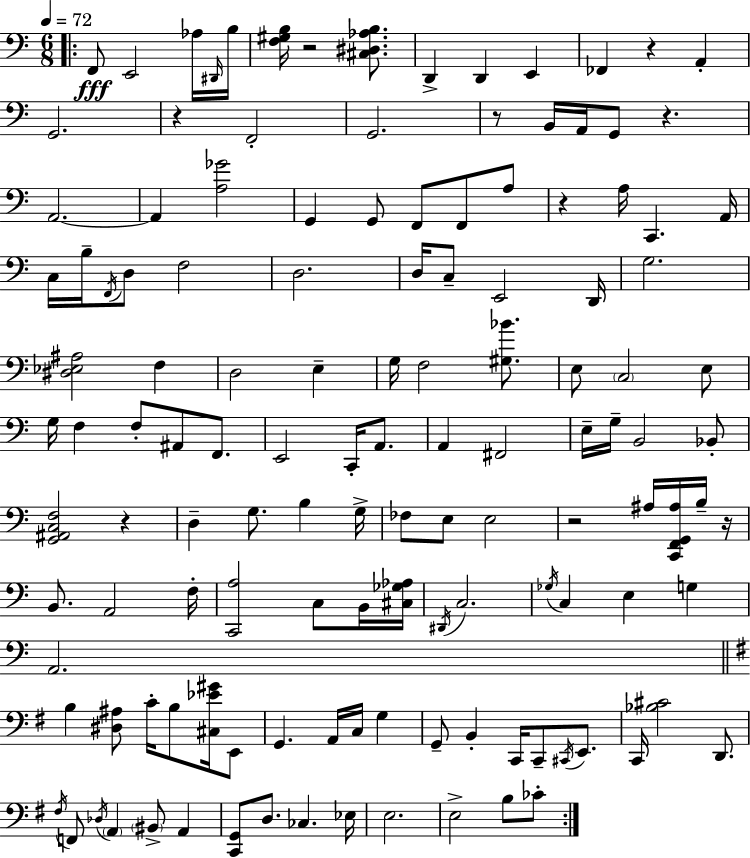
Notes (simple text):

F2/e E2/h Ab3/s {D#2/s} B3/s [F3,G#3,B3]/s R/h [C#3,D#3,Ab3,B3]/e. D2/q D2/q E2/q Fb2/q R/q A2/q G2/h. R/q F2/h G2/h. R/e B2/s A2/s G2/e R/q. A2/h. A2/q [A3,Gb4]/h G2/q G2/e F2/e F2/e A3/e R/q A3/s C2/q. A2/s C3/s B3/s {F2/s} D3/e F3/h D3/h. D3/s C3/e E2/h D2/s G3/h. [D#3,Eb3,A#3]/h F3/q D3/h E3/q G3/s F3/h [G#3,Bb4]/e. E3/e C3/h E3/e G3/s F3/q F3/e A#2/e F2/e. E2/h C2/s A2/e. A2/q F#2/h E3/s G3/s B2/h Bb2/e [G2,A#2,C3,F3]/h R/q D3/q G3/e. B3/q G3/s Fb3/e E3/e E3/h R/h A#3/s [C2,F2,G2,A#3]/s B3/s R/s B2/e. A2/h F3/s [C2,A3]/h C3/e B2/s [C#3,Gb3,Ab3]/s {D#2/s} C3/h. {Gb3/s} C3/q E3/q G3/q A2/h. B3/q [D#3,A#3]/e C4/s B3/e [C#3,Eb4,G#4]/s E2/e G2/q. A2/s C3/s G3/q G2/e B2/q C2/s C2/e {C#2/s} E2/e. C2/s [Bb3,C#4]/h D2/e. {F#3/s} F2/e {Db3/s} A2/q B#2/e A2/q [C2,G2]/e D3/e. Cb3/q. Eb3/s E3/h. E3/h B3/e Cb4/e